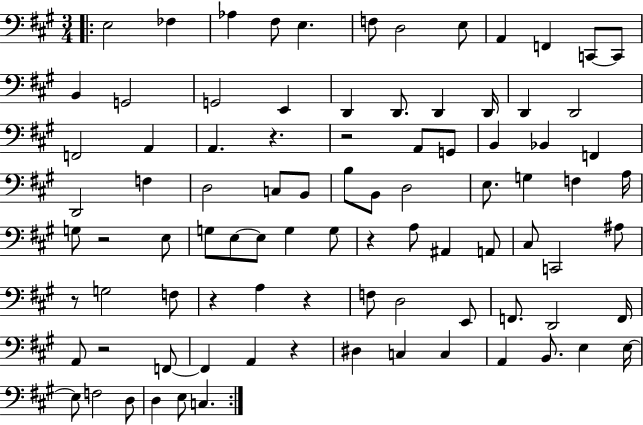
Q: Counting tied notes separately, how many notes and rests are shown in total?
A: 90